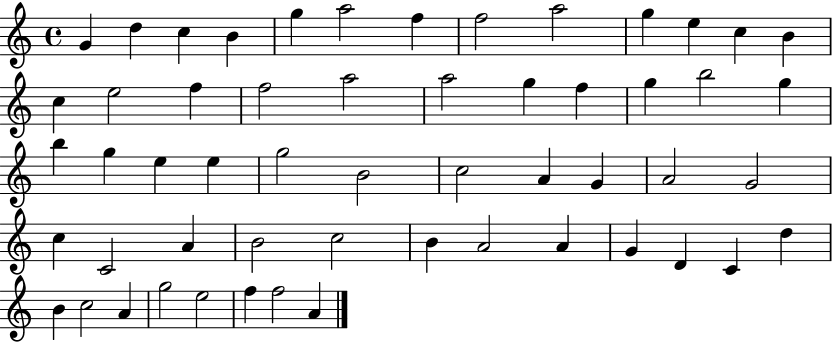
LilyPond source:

{
  \clef treble
  \time 4/4
  \defaultTimeSignature
  \key c \major
  g'4 d''4 c''4 b'4 | g''4 a''2 f''4 | f''2 a''2 | g''4 e''4 c''4 b'4 | \break c''4 e''2 f''4 | f''2 a''2 | a''2 g''4 f''4 | g''4 b''2 g''4 | \break b''4 g''4 e''4 e''4 | g''2 b'2 | c''2 a'4 g'4 | a'2 g'2 | \break c''4 c'2 a'4 | b'2 c''2 | b'4 a'2 a'4 | g'4 d'4 c'4 d''4 | \break b'4 c''2 a'4 | g''2 e''2 | f''4 f''2 a'4 | \bar "|."
}